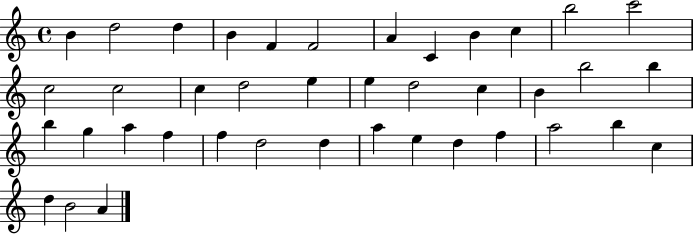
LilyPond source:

{
  \clef treble
  \time 4/4
  \defaultTimeSignature
  \key c \major
  b'4 d''2 d''4 | b'4 f'4 f'2 | a'4 c'4 b'4 c''4 | b''2 c'''2 | \break c''2 c''2 | c''4 d''2 e''4 | e''4 d''2 c''4 | b'4 b''2 b''4 | \break b''4 g''4 a''4 f''4 | f''4 d''2 d''4 | a''4 e''4 d''4 f''4 | a''2 b''4 c''4 | \break d''4 b'2 a'4 | \bar "|."
}